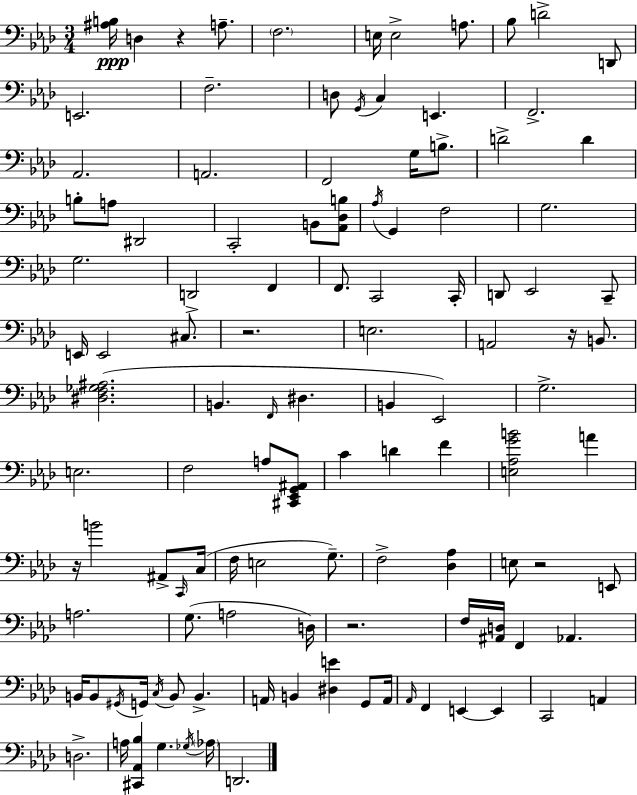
X:1
T:
M:3/4
L:1/8
K:Fm clef=bass
!ppp![^A,=B,]/2 =D,2 z2 !tenuto!=A,3/2 | F,6 | =E,/2 !accent!=E,4 =A,3/2 | B, !accent!=D4 =D,, |
=E,,6 | !tenuto!F,6 | =D, {/G,,/2} C,2 =E,,3 | !accent!F,,6 |
A,,6 | =A,,6 | F,,4 G,/2 !accent!=B,3/2 | !accent!=D4 =D2 |
.=B, =A, ^D,,4 | .C,,4 =B,, [A,,D,=B,] | {/A,/2} G,,2 F,4 | G,6 |
G,6 | !accent!=D,,4 F,,2 | F,,3/2 C,,4 .C,,/2 | =D,, E,,4 !tenuto!C,, |
=E,,/2 =E,,4 ^C,3/2 | z6 | =E,6 | =A,,4 z/2 =B,,3/2 |
([^D,F,_G,^A,]6 | =B,,3 {F,,/2} ^D,3 | =B,,2 E,,4) | !accent!G,6 |
=E,6 | F,4 =A, [^C,,E,,G,,^A,,] | C2 =D2 F2 | [=E,A,G=B]4 =A2 |
z/2 =B4 !accent!^A,, {C,,/2} (C,/2 | F,/2 =E,4 !tenuto!G,3/2) | !accent!F,4 [D,A,]2 | =E, z4 =E,, |
=A,6 | (G,3/2 =A,4 =D,/2) | z6 | F,/2 [^A,,=D,]/2 F,,2 _A,,3 |
=B,,/2 =B,, {/^G,,/2} =G,,/2 {/C,/2} =B,, !accent!=B,,3 | =A,,/2 =B,,2 [^D,=E]2 G,, =A,,/2 | {A,,/2} F,,2 =E,,2- =E,,2 | C,,4 =A,,2 |
!accent!=D,6 | =A,/2 [^C,,_A,,B,]2 G,3 {/_G,/2} _A,/2 | =D,,6 |]